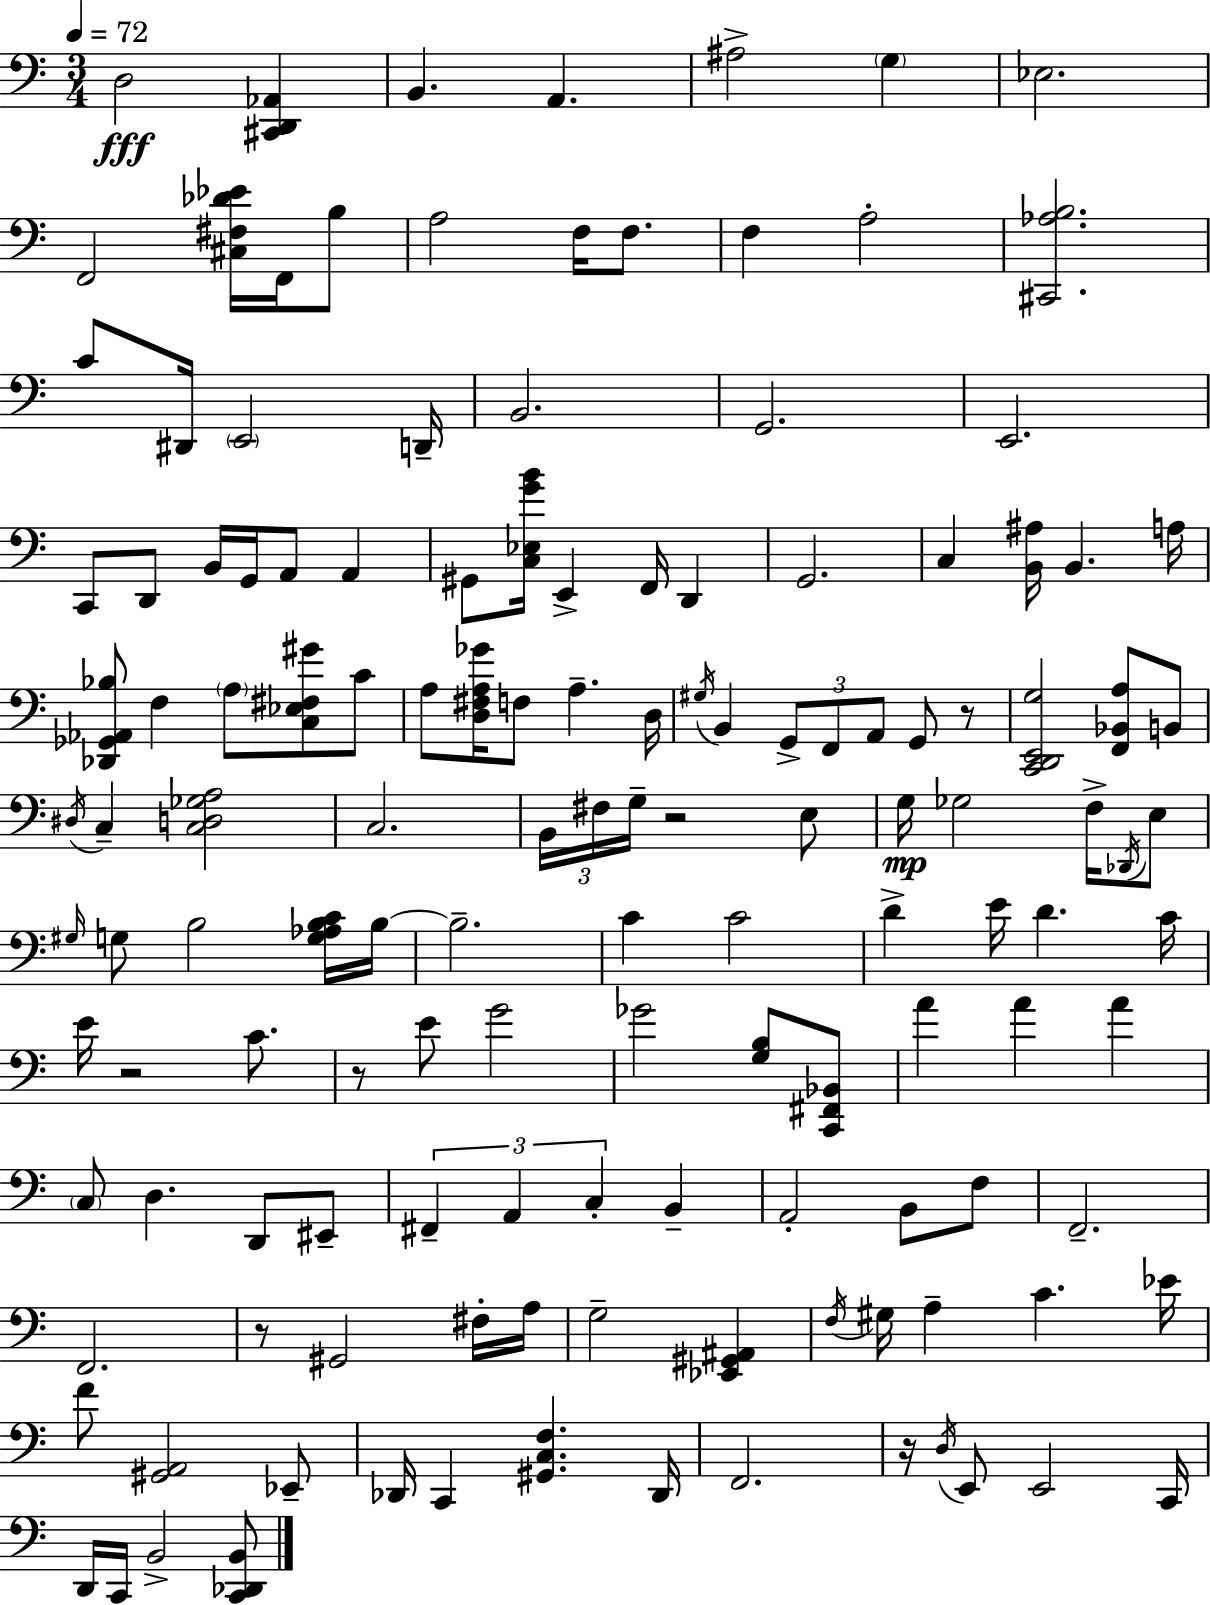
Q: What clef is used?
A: bass